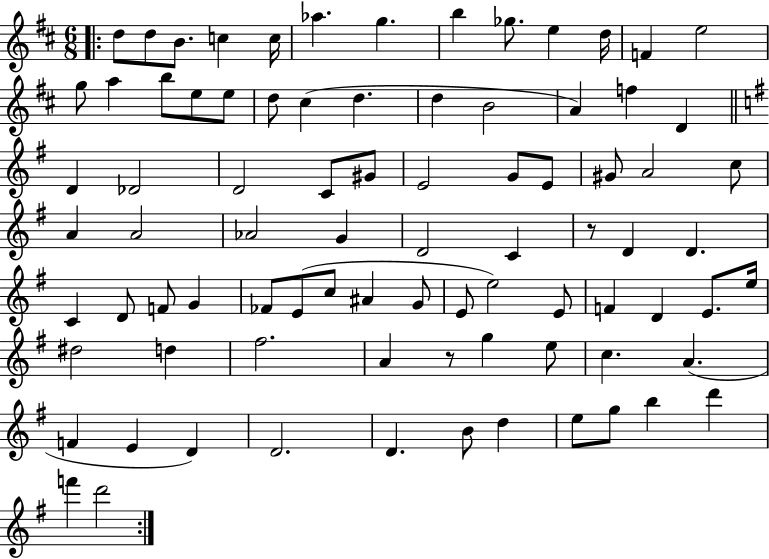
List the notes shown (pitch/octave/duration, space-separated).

D5/e D5/e B4/e. C5/q C5/s Ab5/q. G5/q. B5/q Gb5/e. E5/q D5/s F4/q E5/h G5/e A5/q B5/e E5/e E5/e D5/e C#5/q D5/q. D5/q B4/h A4/q F5/q D4/q D4/q Db4/h D4/h C4/e G#4/e E4/h G4/e E4/e G#4/e A4/h C5/e A4/q A4/h Ab4/h G4/q D4/h C4/q R/e D4/q D4/q. C4/q D4/e F4/e G4/q Fb4/e E4/e C5/e A#4/q G4/e E4/e E5/h E4/e F4/q D4/q E4/e. E5/s D#5/h D5/q F#5/h. A4/q R/e G5/q E5/e C5/q. A4/q. F4/q E4/q D4/q D4/h. D4/q. B4/e D5/q E5/e G5/e B5/q D6/q F6/q D6/h